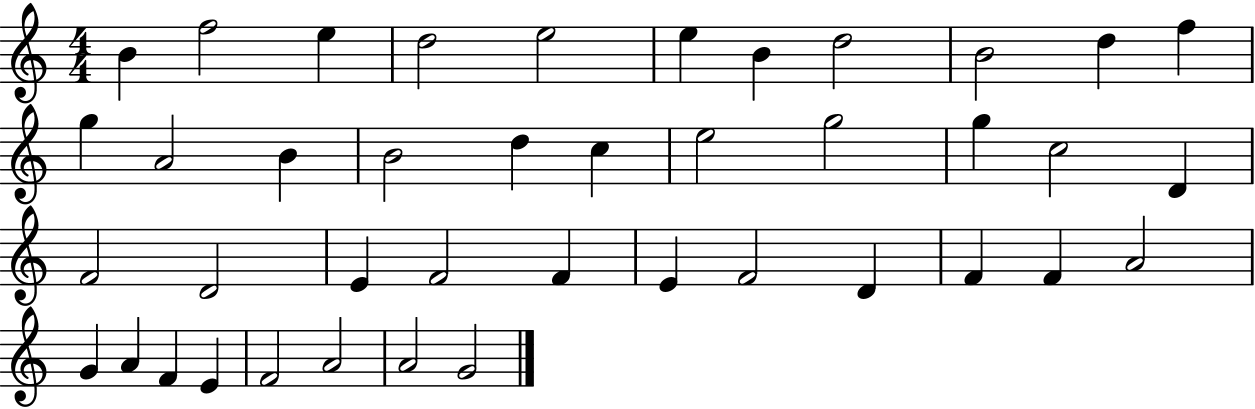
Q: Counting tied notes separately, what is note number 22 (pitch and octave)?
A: D4